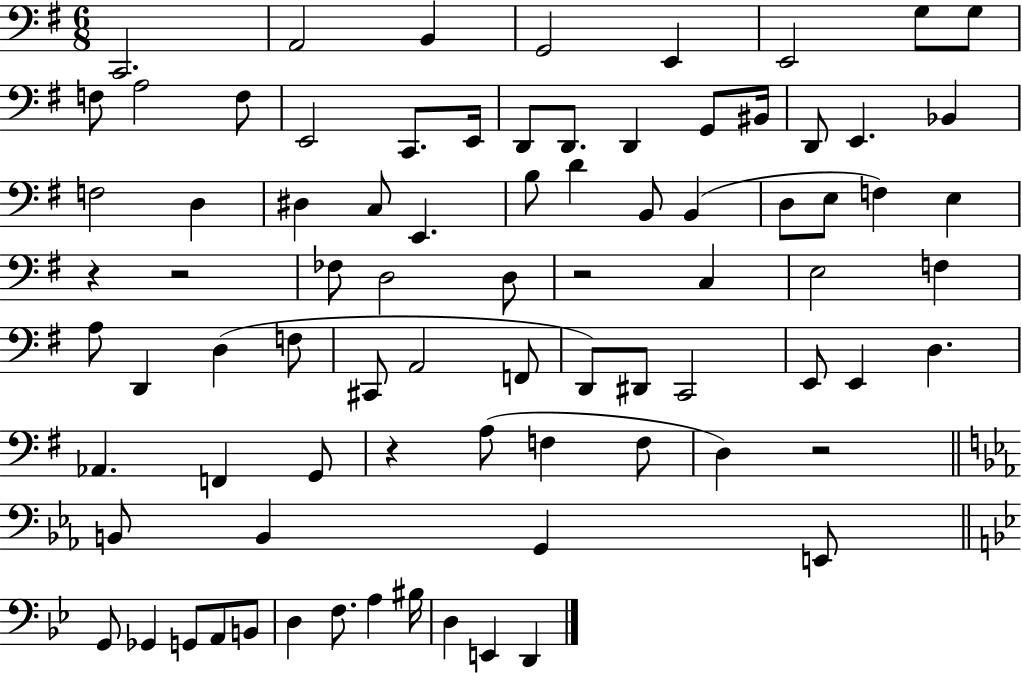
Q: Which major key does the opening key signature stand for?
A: G major